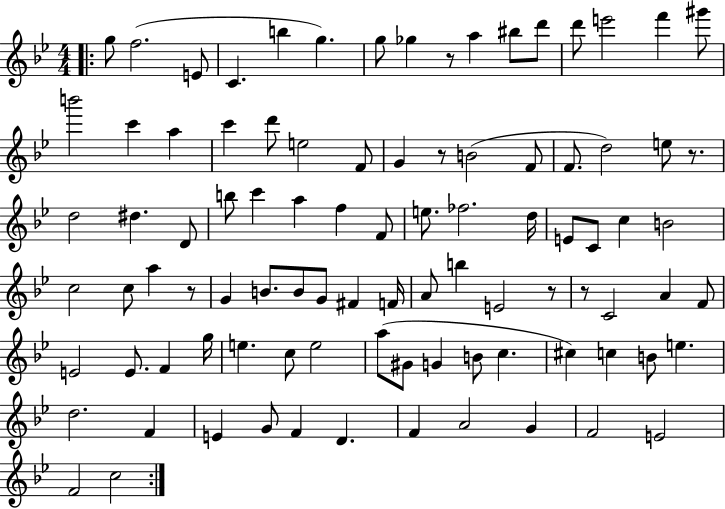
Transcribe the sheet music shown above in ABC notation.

X:1
T:
M:4/4
L:1/8
K:Bb
|: g (f6 =E | C3 =b2 g3) | g _g2 z a2 ^b d' | d' =e'4 f'2 ^g' |
=b'4 c'2 a2 | c'2 d' =e4 F | G2 z (=B4 F | F3/2 d4) =e z3/2 |
d4 ^d3 =D | =b c'2 a2 f2 F | =e3/2 _f6 d/2 | =E C c2 =B4 |
c4 c a2 z | G2 =B3/2 =B G ^F2 =F/2 | A =b2 =E4 z | z C4 A2 F |
=E4 =E3/2 F2 g/2 | =e3 c =e4 | (a ^G =G2 =B c3 | ^c2) =c2 =B =e3 |
d6 F2 | =E2 G F2 D3 | F2 A4 G2 | F4 =E4 |
F4 c4 :|